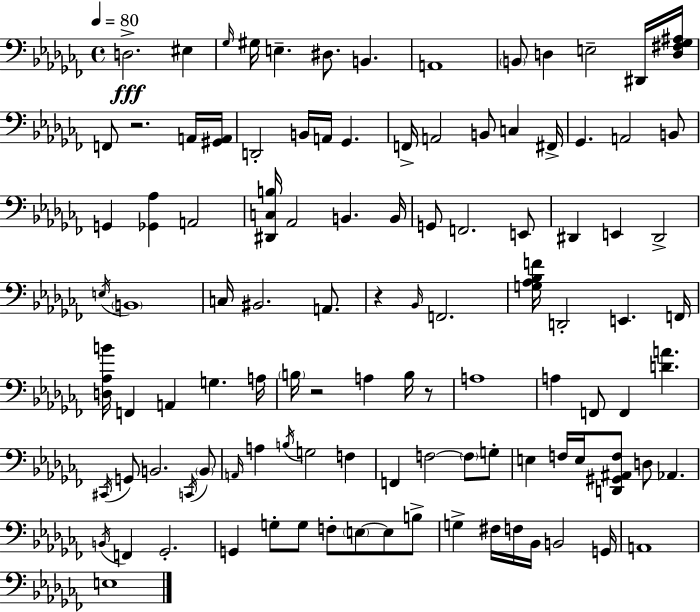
{
  \clef bass
  \time 4/4
  \defaultTimeSignature
  \key aes \minor
  \tempo 4 = 80
  d2.->\fff eis4 | \grace { ges16 } gis16 e4.-- dis8. b,4. | a,1 | \parenthesize b,8 d4 e2-- dis,16 <d fis ges ais>16 | \break f,8 r2. a,16 <gis, a,>16 | d,2-. b,16 a,16 ges,4. | f,16-> a,2 b,8 c4 fis,16-> | ges,4. a,2 b,8 | \break g,4 <ges, aes>4 a,2 | <dis, c b>16 aes,2 b,4. b,16 | g,8 f,2. e,8 | dis,4 e,4 dis,2-> | \break \acciaccatura { e16 } \parenthesize b,1 | c16 bis,2. a,8. | r4 \grace { bes,16 } f,2. | <g aes bes f'>16 d,2-. e,4. f,16 | \break <d aes b'>16 f,4 a,4 g4. a16 | \parenthesize b16 r2 a4 b16 r8 | a1 | a4 f,8 f,4 <d' a'>4. | \break \acciaccatura { cis,16 } g,8 b,2. \acciaccatura { c,16 } \parenthesize b,8 | \grace { a,16 } a4 \acciaccatura { b16 } g2 f4 | f,4 f2~ \parenthesize f8 g8-. | e4 f16 e16 <d, gis, ais, f>8 d8 aes,4. | \break \acciaccatura { b,16 } f,4 ges,2.-. | g,4 g8-. g8 f8-. \parenthesize e8~ e8 b8-> | g4-> fis16 f16 bes,16 b,2 g,16 | a,1 | \break e1 | \bar "|."
}